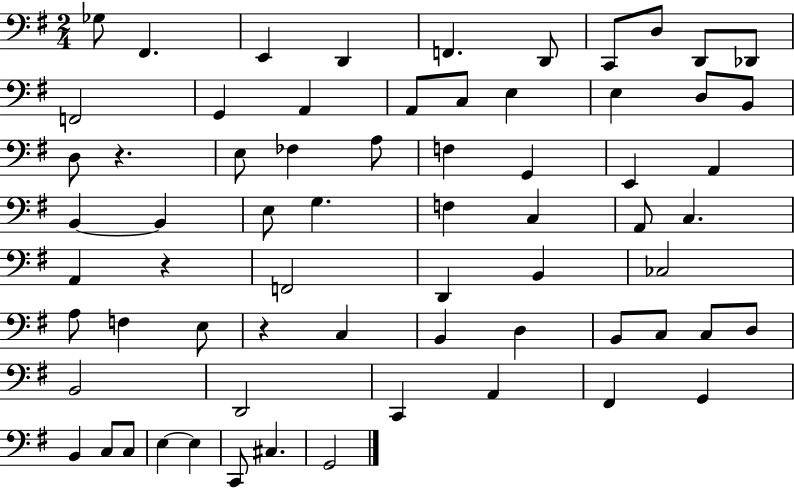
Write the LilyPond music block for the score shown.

{
  \clef bass
  \numericTimeSignature
  \time 2/4
  \key g \major
  ges8 fis,4. | e,4 d,4 | f,4. d,8 | c,8 d8 d,8 des,8 | \break f,2 | g,4 a,4 | a,8 c8 e4 | e4 d8 b,8 | \break d8 r4. | e8 fes4 a8 | f4 g,4 | e,4 a,4 | \break b,4~ b,4 | e8 g4. | f4 c4 | a,8 c4. | \break a,4 r4 | f,2 | d,4 b,4 | ces2 | \break a8 f4 e8 | r4 c4 | b,4 d4 | b,8 c8 c8 d8 | \break b,2 | d,2 | c,4 a,4 | fis,4 g,4 | \break b,4 c8 c8 | e4~ e4 | c,8 cis4. | g,2 | \break \bar "|."
}